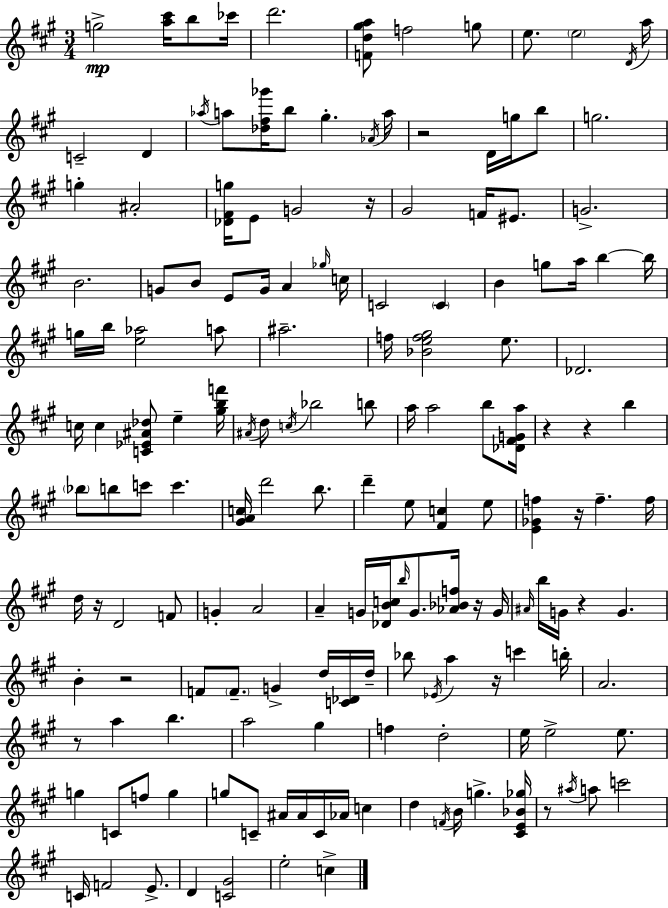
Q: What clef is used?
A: treble